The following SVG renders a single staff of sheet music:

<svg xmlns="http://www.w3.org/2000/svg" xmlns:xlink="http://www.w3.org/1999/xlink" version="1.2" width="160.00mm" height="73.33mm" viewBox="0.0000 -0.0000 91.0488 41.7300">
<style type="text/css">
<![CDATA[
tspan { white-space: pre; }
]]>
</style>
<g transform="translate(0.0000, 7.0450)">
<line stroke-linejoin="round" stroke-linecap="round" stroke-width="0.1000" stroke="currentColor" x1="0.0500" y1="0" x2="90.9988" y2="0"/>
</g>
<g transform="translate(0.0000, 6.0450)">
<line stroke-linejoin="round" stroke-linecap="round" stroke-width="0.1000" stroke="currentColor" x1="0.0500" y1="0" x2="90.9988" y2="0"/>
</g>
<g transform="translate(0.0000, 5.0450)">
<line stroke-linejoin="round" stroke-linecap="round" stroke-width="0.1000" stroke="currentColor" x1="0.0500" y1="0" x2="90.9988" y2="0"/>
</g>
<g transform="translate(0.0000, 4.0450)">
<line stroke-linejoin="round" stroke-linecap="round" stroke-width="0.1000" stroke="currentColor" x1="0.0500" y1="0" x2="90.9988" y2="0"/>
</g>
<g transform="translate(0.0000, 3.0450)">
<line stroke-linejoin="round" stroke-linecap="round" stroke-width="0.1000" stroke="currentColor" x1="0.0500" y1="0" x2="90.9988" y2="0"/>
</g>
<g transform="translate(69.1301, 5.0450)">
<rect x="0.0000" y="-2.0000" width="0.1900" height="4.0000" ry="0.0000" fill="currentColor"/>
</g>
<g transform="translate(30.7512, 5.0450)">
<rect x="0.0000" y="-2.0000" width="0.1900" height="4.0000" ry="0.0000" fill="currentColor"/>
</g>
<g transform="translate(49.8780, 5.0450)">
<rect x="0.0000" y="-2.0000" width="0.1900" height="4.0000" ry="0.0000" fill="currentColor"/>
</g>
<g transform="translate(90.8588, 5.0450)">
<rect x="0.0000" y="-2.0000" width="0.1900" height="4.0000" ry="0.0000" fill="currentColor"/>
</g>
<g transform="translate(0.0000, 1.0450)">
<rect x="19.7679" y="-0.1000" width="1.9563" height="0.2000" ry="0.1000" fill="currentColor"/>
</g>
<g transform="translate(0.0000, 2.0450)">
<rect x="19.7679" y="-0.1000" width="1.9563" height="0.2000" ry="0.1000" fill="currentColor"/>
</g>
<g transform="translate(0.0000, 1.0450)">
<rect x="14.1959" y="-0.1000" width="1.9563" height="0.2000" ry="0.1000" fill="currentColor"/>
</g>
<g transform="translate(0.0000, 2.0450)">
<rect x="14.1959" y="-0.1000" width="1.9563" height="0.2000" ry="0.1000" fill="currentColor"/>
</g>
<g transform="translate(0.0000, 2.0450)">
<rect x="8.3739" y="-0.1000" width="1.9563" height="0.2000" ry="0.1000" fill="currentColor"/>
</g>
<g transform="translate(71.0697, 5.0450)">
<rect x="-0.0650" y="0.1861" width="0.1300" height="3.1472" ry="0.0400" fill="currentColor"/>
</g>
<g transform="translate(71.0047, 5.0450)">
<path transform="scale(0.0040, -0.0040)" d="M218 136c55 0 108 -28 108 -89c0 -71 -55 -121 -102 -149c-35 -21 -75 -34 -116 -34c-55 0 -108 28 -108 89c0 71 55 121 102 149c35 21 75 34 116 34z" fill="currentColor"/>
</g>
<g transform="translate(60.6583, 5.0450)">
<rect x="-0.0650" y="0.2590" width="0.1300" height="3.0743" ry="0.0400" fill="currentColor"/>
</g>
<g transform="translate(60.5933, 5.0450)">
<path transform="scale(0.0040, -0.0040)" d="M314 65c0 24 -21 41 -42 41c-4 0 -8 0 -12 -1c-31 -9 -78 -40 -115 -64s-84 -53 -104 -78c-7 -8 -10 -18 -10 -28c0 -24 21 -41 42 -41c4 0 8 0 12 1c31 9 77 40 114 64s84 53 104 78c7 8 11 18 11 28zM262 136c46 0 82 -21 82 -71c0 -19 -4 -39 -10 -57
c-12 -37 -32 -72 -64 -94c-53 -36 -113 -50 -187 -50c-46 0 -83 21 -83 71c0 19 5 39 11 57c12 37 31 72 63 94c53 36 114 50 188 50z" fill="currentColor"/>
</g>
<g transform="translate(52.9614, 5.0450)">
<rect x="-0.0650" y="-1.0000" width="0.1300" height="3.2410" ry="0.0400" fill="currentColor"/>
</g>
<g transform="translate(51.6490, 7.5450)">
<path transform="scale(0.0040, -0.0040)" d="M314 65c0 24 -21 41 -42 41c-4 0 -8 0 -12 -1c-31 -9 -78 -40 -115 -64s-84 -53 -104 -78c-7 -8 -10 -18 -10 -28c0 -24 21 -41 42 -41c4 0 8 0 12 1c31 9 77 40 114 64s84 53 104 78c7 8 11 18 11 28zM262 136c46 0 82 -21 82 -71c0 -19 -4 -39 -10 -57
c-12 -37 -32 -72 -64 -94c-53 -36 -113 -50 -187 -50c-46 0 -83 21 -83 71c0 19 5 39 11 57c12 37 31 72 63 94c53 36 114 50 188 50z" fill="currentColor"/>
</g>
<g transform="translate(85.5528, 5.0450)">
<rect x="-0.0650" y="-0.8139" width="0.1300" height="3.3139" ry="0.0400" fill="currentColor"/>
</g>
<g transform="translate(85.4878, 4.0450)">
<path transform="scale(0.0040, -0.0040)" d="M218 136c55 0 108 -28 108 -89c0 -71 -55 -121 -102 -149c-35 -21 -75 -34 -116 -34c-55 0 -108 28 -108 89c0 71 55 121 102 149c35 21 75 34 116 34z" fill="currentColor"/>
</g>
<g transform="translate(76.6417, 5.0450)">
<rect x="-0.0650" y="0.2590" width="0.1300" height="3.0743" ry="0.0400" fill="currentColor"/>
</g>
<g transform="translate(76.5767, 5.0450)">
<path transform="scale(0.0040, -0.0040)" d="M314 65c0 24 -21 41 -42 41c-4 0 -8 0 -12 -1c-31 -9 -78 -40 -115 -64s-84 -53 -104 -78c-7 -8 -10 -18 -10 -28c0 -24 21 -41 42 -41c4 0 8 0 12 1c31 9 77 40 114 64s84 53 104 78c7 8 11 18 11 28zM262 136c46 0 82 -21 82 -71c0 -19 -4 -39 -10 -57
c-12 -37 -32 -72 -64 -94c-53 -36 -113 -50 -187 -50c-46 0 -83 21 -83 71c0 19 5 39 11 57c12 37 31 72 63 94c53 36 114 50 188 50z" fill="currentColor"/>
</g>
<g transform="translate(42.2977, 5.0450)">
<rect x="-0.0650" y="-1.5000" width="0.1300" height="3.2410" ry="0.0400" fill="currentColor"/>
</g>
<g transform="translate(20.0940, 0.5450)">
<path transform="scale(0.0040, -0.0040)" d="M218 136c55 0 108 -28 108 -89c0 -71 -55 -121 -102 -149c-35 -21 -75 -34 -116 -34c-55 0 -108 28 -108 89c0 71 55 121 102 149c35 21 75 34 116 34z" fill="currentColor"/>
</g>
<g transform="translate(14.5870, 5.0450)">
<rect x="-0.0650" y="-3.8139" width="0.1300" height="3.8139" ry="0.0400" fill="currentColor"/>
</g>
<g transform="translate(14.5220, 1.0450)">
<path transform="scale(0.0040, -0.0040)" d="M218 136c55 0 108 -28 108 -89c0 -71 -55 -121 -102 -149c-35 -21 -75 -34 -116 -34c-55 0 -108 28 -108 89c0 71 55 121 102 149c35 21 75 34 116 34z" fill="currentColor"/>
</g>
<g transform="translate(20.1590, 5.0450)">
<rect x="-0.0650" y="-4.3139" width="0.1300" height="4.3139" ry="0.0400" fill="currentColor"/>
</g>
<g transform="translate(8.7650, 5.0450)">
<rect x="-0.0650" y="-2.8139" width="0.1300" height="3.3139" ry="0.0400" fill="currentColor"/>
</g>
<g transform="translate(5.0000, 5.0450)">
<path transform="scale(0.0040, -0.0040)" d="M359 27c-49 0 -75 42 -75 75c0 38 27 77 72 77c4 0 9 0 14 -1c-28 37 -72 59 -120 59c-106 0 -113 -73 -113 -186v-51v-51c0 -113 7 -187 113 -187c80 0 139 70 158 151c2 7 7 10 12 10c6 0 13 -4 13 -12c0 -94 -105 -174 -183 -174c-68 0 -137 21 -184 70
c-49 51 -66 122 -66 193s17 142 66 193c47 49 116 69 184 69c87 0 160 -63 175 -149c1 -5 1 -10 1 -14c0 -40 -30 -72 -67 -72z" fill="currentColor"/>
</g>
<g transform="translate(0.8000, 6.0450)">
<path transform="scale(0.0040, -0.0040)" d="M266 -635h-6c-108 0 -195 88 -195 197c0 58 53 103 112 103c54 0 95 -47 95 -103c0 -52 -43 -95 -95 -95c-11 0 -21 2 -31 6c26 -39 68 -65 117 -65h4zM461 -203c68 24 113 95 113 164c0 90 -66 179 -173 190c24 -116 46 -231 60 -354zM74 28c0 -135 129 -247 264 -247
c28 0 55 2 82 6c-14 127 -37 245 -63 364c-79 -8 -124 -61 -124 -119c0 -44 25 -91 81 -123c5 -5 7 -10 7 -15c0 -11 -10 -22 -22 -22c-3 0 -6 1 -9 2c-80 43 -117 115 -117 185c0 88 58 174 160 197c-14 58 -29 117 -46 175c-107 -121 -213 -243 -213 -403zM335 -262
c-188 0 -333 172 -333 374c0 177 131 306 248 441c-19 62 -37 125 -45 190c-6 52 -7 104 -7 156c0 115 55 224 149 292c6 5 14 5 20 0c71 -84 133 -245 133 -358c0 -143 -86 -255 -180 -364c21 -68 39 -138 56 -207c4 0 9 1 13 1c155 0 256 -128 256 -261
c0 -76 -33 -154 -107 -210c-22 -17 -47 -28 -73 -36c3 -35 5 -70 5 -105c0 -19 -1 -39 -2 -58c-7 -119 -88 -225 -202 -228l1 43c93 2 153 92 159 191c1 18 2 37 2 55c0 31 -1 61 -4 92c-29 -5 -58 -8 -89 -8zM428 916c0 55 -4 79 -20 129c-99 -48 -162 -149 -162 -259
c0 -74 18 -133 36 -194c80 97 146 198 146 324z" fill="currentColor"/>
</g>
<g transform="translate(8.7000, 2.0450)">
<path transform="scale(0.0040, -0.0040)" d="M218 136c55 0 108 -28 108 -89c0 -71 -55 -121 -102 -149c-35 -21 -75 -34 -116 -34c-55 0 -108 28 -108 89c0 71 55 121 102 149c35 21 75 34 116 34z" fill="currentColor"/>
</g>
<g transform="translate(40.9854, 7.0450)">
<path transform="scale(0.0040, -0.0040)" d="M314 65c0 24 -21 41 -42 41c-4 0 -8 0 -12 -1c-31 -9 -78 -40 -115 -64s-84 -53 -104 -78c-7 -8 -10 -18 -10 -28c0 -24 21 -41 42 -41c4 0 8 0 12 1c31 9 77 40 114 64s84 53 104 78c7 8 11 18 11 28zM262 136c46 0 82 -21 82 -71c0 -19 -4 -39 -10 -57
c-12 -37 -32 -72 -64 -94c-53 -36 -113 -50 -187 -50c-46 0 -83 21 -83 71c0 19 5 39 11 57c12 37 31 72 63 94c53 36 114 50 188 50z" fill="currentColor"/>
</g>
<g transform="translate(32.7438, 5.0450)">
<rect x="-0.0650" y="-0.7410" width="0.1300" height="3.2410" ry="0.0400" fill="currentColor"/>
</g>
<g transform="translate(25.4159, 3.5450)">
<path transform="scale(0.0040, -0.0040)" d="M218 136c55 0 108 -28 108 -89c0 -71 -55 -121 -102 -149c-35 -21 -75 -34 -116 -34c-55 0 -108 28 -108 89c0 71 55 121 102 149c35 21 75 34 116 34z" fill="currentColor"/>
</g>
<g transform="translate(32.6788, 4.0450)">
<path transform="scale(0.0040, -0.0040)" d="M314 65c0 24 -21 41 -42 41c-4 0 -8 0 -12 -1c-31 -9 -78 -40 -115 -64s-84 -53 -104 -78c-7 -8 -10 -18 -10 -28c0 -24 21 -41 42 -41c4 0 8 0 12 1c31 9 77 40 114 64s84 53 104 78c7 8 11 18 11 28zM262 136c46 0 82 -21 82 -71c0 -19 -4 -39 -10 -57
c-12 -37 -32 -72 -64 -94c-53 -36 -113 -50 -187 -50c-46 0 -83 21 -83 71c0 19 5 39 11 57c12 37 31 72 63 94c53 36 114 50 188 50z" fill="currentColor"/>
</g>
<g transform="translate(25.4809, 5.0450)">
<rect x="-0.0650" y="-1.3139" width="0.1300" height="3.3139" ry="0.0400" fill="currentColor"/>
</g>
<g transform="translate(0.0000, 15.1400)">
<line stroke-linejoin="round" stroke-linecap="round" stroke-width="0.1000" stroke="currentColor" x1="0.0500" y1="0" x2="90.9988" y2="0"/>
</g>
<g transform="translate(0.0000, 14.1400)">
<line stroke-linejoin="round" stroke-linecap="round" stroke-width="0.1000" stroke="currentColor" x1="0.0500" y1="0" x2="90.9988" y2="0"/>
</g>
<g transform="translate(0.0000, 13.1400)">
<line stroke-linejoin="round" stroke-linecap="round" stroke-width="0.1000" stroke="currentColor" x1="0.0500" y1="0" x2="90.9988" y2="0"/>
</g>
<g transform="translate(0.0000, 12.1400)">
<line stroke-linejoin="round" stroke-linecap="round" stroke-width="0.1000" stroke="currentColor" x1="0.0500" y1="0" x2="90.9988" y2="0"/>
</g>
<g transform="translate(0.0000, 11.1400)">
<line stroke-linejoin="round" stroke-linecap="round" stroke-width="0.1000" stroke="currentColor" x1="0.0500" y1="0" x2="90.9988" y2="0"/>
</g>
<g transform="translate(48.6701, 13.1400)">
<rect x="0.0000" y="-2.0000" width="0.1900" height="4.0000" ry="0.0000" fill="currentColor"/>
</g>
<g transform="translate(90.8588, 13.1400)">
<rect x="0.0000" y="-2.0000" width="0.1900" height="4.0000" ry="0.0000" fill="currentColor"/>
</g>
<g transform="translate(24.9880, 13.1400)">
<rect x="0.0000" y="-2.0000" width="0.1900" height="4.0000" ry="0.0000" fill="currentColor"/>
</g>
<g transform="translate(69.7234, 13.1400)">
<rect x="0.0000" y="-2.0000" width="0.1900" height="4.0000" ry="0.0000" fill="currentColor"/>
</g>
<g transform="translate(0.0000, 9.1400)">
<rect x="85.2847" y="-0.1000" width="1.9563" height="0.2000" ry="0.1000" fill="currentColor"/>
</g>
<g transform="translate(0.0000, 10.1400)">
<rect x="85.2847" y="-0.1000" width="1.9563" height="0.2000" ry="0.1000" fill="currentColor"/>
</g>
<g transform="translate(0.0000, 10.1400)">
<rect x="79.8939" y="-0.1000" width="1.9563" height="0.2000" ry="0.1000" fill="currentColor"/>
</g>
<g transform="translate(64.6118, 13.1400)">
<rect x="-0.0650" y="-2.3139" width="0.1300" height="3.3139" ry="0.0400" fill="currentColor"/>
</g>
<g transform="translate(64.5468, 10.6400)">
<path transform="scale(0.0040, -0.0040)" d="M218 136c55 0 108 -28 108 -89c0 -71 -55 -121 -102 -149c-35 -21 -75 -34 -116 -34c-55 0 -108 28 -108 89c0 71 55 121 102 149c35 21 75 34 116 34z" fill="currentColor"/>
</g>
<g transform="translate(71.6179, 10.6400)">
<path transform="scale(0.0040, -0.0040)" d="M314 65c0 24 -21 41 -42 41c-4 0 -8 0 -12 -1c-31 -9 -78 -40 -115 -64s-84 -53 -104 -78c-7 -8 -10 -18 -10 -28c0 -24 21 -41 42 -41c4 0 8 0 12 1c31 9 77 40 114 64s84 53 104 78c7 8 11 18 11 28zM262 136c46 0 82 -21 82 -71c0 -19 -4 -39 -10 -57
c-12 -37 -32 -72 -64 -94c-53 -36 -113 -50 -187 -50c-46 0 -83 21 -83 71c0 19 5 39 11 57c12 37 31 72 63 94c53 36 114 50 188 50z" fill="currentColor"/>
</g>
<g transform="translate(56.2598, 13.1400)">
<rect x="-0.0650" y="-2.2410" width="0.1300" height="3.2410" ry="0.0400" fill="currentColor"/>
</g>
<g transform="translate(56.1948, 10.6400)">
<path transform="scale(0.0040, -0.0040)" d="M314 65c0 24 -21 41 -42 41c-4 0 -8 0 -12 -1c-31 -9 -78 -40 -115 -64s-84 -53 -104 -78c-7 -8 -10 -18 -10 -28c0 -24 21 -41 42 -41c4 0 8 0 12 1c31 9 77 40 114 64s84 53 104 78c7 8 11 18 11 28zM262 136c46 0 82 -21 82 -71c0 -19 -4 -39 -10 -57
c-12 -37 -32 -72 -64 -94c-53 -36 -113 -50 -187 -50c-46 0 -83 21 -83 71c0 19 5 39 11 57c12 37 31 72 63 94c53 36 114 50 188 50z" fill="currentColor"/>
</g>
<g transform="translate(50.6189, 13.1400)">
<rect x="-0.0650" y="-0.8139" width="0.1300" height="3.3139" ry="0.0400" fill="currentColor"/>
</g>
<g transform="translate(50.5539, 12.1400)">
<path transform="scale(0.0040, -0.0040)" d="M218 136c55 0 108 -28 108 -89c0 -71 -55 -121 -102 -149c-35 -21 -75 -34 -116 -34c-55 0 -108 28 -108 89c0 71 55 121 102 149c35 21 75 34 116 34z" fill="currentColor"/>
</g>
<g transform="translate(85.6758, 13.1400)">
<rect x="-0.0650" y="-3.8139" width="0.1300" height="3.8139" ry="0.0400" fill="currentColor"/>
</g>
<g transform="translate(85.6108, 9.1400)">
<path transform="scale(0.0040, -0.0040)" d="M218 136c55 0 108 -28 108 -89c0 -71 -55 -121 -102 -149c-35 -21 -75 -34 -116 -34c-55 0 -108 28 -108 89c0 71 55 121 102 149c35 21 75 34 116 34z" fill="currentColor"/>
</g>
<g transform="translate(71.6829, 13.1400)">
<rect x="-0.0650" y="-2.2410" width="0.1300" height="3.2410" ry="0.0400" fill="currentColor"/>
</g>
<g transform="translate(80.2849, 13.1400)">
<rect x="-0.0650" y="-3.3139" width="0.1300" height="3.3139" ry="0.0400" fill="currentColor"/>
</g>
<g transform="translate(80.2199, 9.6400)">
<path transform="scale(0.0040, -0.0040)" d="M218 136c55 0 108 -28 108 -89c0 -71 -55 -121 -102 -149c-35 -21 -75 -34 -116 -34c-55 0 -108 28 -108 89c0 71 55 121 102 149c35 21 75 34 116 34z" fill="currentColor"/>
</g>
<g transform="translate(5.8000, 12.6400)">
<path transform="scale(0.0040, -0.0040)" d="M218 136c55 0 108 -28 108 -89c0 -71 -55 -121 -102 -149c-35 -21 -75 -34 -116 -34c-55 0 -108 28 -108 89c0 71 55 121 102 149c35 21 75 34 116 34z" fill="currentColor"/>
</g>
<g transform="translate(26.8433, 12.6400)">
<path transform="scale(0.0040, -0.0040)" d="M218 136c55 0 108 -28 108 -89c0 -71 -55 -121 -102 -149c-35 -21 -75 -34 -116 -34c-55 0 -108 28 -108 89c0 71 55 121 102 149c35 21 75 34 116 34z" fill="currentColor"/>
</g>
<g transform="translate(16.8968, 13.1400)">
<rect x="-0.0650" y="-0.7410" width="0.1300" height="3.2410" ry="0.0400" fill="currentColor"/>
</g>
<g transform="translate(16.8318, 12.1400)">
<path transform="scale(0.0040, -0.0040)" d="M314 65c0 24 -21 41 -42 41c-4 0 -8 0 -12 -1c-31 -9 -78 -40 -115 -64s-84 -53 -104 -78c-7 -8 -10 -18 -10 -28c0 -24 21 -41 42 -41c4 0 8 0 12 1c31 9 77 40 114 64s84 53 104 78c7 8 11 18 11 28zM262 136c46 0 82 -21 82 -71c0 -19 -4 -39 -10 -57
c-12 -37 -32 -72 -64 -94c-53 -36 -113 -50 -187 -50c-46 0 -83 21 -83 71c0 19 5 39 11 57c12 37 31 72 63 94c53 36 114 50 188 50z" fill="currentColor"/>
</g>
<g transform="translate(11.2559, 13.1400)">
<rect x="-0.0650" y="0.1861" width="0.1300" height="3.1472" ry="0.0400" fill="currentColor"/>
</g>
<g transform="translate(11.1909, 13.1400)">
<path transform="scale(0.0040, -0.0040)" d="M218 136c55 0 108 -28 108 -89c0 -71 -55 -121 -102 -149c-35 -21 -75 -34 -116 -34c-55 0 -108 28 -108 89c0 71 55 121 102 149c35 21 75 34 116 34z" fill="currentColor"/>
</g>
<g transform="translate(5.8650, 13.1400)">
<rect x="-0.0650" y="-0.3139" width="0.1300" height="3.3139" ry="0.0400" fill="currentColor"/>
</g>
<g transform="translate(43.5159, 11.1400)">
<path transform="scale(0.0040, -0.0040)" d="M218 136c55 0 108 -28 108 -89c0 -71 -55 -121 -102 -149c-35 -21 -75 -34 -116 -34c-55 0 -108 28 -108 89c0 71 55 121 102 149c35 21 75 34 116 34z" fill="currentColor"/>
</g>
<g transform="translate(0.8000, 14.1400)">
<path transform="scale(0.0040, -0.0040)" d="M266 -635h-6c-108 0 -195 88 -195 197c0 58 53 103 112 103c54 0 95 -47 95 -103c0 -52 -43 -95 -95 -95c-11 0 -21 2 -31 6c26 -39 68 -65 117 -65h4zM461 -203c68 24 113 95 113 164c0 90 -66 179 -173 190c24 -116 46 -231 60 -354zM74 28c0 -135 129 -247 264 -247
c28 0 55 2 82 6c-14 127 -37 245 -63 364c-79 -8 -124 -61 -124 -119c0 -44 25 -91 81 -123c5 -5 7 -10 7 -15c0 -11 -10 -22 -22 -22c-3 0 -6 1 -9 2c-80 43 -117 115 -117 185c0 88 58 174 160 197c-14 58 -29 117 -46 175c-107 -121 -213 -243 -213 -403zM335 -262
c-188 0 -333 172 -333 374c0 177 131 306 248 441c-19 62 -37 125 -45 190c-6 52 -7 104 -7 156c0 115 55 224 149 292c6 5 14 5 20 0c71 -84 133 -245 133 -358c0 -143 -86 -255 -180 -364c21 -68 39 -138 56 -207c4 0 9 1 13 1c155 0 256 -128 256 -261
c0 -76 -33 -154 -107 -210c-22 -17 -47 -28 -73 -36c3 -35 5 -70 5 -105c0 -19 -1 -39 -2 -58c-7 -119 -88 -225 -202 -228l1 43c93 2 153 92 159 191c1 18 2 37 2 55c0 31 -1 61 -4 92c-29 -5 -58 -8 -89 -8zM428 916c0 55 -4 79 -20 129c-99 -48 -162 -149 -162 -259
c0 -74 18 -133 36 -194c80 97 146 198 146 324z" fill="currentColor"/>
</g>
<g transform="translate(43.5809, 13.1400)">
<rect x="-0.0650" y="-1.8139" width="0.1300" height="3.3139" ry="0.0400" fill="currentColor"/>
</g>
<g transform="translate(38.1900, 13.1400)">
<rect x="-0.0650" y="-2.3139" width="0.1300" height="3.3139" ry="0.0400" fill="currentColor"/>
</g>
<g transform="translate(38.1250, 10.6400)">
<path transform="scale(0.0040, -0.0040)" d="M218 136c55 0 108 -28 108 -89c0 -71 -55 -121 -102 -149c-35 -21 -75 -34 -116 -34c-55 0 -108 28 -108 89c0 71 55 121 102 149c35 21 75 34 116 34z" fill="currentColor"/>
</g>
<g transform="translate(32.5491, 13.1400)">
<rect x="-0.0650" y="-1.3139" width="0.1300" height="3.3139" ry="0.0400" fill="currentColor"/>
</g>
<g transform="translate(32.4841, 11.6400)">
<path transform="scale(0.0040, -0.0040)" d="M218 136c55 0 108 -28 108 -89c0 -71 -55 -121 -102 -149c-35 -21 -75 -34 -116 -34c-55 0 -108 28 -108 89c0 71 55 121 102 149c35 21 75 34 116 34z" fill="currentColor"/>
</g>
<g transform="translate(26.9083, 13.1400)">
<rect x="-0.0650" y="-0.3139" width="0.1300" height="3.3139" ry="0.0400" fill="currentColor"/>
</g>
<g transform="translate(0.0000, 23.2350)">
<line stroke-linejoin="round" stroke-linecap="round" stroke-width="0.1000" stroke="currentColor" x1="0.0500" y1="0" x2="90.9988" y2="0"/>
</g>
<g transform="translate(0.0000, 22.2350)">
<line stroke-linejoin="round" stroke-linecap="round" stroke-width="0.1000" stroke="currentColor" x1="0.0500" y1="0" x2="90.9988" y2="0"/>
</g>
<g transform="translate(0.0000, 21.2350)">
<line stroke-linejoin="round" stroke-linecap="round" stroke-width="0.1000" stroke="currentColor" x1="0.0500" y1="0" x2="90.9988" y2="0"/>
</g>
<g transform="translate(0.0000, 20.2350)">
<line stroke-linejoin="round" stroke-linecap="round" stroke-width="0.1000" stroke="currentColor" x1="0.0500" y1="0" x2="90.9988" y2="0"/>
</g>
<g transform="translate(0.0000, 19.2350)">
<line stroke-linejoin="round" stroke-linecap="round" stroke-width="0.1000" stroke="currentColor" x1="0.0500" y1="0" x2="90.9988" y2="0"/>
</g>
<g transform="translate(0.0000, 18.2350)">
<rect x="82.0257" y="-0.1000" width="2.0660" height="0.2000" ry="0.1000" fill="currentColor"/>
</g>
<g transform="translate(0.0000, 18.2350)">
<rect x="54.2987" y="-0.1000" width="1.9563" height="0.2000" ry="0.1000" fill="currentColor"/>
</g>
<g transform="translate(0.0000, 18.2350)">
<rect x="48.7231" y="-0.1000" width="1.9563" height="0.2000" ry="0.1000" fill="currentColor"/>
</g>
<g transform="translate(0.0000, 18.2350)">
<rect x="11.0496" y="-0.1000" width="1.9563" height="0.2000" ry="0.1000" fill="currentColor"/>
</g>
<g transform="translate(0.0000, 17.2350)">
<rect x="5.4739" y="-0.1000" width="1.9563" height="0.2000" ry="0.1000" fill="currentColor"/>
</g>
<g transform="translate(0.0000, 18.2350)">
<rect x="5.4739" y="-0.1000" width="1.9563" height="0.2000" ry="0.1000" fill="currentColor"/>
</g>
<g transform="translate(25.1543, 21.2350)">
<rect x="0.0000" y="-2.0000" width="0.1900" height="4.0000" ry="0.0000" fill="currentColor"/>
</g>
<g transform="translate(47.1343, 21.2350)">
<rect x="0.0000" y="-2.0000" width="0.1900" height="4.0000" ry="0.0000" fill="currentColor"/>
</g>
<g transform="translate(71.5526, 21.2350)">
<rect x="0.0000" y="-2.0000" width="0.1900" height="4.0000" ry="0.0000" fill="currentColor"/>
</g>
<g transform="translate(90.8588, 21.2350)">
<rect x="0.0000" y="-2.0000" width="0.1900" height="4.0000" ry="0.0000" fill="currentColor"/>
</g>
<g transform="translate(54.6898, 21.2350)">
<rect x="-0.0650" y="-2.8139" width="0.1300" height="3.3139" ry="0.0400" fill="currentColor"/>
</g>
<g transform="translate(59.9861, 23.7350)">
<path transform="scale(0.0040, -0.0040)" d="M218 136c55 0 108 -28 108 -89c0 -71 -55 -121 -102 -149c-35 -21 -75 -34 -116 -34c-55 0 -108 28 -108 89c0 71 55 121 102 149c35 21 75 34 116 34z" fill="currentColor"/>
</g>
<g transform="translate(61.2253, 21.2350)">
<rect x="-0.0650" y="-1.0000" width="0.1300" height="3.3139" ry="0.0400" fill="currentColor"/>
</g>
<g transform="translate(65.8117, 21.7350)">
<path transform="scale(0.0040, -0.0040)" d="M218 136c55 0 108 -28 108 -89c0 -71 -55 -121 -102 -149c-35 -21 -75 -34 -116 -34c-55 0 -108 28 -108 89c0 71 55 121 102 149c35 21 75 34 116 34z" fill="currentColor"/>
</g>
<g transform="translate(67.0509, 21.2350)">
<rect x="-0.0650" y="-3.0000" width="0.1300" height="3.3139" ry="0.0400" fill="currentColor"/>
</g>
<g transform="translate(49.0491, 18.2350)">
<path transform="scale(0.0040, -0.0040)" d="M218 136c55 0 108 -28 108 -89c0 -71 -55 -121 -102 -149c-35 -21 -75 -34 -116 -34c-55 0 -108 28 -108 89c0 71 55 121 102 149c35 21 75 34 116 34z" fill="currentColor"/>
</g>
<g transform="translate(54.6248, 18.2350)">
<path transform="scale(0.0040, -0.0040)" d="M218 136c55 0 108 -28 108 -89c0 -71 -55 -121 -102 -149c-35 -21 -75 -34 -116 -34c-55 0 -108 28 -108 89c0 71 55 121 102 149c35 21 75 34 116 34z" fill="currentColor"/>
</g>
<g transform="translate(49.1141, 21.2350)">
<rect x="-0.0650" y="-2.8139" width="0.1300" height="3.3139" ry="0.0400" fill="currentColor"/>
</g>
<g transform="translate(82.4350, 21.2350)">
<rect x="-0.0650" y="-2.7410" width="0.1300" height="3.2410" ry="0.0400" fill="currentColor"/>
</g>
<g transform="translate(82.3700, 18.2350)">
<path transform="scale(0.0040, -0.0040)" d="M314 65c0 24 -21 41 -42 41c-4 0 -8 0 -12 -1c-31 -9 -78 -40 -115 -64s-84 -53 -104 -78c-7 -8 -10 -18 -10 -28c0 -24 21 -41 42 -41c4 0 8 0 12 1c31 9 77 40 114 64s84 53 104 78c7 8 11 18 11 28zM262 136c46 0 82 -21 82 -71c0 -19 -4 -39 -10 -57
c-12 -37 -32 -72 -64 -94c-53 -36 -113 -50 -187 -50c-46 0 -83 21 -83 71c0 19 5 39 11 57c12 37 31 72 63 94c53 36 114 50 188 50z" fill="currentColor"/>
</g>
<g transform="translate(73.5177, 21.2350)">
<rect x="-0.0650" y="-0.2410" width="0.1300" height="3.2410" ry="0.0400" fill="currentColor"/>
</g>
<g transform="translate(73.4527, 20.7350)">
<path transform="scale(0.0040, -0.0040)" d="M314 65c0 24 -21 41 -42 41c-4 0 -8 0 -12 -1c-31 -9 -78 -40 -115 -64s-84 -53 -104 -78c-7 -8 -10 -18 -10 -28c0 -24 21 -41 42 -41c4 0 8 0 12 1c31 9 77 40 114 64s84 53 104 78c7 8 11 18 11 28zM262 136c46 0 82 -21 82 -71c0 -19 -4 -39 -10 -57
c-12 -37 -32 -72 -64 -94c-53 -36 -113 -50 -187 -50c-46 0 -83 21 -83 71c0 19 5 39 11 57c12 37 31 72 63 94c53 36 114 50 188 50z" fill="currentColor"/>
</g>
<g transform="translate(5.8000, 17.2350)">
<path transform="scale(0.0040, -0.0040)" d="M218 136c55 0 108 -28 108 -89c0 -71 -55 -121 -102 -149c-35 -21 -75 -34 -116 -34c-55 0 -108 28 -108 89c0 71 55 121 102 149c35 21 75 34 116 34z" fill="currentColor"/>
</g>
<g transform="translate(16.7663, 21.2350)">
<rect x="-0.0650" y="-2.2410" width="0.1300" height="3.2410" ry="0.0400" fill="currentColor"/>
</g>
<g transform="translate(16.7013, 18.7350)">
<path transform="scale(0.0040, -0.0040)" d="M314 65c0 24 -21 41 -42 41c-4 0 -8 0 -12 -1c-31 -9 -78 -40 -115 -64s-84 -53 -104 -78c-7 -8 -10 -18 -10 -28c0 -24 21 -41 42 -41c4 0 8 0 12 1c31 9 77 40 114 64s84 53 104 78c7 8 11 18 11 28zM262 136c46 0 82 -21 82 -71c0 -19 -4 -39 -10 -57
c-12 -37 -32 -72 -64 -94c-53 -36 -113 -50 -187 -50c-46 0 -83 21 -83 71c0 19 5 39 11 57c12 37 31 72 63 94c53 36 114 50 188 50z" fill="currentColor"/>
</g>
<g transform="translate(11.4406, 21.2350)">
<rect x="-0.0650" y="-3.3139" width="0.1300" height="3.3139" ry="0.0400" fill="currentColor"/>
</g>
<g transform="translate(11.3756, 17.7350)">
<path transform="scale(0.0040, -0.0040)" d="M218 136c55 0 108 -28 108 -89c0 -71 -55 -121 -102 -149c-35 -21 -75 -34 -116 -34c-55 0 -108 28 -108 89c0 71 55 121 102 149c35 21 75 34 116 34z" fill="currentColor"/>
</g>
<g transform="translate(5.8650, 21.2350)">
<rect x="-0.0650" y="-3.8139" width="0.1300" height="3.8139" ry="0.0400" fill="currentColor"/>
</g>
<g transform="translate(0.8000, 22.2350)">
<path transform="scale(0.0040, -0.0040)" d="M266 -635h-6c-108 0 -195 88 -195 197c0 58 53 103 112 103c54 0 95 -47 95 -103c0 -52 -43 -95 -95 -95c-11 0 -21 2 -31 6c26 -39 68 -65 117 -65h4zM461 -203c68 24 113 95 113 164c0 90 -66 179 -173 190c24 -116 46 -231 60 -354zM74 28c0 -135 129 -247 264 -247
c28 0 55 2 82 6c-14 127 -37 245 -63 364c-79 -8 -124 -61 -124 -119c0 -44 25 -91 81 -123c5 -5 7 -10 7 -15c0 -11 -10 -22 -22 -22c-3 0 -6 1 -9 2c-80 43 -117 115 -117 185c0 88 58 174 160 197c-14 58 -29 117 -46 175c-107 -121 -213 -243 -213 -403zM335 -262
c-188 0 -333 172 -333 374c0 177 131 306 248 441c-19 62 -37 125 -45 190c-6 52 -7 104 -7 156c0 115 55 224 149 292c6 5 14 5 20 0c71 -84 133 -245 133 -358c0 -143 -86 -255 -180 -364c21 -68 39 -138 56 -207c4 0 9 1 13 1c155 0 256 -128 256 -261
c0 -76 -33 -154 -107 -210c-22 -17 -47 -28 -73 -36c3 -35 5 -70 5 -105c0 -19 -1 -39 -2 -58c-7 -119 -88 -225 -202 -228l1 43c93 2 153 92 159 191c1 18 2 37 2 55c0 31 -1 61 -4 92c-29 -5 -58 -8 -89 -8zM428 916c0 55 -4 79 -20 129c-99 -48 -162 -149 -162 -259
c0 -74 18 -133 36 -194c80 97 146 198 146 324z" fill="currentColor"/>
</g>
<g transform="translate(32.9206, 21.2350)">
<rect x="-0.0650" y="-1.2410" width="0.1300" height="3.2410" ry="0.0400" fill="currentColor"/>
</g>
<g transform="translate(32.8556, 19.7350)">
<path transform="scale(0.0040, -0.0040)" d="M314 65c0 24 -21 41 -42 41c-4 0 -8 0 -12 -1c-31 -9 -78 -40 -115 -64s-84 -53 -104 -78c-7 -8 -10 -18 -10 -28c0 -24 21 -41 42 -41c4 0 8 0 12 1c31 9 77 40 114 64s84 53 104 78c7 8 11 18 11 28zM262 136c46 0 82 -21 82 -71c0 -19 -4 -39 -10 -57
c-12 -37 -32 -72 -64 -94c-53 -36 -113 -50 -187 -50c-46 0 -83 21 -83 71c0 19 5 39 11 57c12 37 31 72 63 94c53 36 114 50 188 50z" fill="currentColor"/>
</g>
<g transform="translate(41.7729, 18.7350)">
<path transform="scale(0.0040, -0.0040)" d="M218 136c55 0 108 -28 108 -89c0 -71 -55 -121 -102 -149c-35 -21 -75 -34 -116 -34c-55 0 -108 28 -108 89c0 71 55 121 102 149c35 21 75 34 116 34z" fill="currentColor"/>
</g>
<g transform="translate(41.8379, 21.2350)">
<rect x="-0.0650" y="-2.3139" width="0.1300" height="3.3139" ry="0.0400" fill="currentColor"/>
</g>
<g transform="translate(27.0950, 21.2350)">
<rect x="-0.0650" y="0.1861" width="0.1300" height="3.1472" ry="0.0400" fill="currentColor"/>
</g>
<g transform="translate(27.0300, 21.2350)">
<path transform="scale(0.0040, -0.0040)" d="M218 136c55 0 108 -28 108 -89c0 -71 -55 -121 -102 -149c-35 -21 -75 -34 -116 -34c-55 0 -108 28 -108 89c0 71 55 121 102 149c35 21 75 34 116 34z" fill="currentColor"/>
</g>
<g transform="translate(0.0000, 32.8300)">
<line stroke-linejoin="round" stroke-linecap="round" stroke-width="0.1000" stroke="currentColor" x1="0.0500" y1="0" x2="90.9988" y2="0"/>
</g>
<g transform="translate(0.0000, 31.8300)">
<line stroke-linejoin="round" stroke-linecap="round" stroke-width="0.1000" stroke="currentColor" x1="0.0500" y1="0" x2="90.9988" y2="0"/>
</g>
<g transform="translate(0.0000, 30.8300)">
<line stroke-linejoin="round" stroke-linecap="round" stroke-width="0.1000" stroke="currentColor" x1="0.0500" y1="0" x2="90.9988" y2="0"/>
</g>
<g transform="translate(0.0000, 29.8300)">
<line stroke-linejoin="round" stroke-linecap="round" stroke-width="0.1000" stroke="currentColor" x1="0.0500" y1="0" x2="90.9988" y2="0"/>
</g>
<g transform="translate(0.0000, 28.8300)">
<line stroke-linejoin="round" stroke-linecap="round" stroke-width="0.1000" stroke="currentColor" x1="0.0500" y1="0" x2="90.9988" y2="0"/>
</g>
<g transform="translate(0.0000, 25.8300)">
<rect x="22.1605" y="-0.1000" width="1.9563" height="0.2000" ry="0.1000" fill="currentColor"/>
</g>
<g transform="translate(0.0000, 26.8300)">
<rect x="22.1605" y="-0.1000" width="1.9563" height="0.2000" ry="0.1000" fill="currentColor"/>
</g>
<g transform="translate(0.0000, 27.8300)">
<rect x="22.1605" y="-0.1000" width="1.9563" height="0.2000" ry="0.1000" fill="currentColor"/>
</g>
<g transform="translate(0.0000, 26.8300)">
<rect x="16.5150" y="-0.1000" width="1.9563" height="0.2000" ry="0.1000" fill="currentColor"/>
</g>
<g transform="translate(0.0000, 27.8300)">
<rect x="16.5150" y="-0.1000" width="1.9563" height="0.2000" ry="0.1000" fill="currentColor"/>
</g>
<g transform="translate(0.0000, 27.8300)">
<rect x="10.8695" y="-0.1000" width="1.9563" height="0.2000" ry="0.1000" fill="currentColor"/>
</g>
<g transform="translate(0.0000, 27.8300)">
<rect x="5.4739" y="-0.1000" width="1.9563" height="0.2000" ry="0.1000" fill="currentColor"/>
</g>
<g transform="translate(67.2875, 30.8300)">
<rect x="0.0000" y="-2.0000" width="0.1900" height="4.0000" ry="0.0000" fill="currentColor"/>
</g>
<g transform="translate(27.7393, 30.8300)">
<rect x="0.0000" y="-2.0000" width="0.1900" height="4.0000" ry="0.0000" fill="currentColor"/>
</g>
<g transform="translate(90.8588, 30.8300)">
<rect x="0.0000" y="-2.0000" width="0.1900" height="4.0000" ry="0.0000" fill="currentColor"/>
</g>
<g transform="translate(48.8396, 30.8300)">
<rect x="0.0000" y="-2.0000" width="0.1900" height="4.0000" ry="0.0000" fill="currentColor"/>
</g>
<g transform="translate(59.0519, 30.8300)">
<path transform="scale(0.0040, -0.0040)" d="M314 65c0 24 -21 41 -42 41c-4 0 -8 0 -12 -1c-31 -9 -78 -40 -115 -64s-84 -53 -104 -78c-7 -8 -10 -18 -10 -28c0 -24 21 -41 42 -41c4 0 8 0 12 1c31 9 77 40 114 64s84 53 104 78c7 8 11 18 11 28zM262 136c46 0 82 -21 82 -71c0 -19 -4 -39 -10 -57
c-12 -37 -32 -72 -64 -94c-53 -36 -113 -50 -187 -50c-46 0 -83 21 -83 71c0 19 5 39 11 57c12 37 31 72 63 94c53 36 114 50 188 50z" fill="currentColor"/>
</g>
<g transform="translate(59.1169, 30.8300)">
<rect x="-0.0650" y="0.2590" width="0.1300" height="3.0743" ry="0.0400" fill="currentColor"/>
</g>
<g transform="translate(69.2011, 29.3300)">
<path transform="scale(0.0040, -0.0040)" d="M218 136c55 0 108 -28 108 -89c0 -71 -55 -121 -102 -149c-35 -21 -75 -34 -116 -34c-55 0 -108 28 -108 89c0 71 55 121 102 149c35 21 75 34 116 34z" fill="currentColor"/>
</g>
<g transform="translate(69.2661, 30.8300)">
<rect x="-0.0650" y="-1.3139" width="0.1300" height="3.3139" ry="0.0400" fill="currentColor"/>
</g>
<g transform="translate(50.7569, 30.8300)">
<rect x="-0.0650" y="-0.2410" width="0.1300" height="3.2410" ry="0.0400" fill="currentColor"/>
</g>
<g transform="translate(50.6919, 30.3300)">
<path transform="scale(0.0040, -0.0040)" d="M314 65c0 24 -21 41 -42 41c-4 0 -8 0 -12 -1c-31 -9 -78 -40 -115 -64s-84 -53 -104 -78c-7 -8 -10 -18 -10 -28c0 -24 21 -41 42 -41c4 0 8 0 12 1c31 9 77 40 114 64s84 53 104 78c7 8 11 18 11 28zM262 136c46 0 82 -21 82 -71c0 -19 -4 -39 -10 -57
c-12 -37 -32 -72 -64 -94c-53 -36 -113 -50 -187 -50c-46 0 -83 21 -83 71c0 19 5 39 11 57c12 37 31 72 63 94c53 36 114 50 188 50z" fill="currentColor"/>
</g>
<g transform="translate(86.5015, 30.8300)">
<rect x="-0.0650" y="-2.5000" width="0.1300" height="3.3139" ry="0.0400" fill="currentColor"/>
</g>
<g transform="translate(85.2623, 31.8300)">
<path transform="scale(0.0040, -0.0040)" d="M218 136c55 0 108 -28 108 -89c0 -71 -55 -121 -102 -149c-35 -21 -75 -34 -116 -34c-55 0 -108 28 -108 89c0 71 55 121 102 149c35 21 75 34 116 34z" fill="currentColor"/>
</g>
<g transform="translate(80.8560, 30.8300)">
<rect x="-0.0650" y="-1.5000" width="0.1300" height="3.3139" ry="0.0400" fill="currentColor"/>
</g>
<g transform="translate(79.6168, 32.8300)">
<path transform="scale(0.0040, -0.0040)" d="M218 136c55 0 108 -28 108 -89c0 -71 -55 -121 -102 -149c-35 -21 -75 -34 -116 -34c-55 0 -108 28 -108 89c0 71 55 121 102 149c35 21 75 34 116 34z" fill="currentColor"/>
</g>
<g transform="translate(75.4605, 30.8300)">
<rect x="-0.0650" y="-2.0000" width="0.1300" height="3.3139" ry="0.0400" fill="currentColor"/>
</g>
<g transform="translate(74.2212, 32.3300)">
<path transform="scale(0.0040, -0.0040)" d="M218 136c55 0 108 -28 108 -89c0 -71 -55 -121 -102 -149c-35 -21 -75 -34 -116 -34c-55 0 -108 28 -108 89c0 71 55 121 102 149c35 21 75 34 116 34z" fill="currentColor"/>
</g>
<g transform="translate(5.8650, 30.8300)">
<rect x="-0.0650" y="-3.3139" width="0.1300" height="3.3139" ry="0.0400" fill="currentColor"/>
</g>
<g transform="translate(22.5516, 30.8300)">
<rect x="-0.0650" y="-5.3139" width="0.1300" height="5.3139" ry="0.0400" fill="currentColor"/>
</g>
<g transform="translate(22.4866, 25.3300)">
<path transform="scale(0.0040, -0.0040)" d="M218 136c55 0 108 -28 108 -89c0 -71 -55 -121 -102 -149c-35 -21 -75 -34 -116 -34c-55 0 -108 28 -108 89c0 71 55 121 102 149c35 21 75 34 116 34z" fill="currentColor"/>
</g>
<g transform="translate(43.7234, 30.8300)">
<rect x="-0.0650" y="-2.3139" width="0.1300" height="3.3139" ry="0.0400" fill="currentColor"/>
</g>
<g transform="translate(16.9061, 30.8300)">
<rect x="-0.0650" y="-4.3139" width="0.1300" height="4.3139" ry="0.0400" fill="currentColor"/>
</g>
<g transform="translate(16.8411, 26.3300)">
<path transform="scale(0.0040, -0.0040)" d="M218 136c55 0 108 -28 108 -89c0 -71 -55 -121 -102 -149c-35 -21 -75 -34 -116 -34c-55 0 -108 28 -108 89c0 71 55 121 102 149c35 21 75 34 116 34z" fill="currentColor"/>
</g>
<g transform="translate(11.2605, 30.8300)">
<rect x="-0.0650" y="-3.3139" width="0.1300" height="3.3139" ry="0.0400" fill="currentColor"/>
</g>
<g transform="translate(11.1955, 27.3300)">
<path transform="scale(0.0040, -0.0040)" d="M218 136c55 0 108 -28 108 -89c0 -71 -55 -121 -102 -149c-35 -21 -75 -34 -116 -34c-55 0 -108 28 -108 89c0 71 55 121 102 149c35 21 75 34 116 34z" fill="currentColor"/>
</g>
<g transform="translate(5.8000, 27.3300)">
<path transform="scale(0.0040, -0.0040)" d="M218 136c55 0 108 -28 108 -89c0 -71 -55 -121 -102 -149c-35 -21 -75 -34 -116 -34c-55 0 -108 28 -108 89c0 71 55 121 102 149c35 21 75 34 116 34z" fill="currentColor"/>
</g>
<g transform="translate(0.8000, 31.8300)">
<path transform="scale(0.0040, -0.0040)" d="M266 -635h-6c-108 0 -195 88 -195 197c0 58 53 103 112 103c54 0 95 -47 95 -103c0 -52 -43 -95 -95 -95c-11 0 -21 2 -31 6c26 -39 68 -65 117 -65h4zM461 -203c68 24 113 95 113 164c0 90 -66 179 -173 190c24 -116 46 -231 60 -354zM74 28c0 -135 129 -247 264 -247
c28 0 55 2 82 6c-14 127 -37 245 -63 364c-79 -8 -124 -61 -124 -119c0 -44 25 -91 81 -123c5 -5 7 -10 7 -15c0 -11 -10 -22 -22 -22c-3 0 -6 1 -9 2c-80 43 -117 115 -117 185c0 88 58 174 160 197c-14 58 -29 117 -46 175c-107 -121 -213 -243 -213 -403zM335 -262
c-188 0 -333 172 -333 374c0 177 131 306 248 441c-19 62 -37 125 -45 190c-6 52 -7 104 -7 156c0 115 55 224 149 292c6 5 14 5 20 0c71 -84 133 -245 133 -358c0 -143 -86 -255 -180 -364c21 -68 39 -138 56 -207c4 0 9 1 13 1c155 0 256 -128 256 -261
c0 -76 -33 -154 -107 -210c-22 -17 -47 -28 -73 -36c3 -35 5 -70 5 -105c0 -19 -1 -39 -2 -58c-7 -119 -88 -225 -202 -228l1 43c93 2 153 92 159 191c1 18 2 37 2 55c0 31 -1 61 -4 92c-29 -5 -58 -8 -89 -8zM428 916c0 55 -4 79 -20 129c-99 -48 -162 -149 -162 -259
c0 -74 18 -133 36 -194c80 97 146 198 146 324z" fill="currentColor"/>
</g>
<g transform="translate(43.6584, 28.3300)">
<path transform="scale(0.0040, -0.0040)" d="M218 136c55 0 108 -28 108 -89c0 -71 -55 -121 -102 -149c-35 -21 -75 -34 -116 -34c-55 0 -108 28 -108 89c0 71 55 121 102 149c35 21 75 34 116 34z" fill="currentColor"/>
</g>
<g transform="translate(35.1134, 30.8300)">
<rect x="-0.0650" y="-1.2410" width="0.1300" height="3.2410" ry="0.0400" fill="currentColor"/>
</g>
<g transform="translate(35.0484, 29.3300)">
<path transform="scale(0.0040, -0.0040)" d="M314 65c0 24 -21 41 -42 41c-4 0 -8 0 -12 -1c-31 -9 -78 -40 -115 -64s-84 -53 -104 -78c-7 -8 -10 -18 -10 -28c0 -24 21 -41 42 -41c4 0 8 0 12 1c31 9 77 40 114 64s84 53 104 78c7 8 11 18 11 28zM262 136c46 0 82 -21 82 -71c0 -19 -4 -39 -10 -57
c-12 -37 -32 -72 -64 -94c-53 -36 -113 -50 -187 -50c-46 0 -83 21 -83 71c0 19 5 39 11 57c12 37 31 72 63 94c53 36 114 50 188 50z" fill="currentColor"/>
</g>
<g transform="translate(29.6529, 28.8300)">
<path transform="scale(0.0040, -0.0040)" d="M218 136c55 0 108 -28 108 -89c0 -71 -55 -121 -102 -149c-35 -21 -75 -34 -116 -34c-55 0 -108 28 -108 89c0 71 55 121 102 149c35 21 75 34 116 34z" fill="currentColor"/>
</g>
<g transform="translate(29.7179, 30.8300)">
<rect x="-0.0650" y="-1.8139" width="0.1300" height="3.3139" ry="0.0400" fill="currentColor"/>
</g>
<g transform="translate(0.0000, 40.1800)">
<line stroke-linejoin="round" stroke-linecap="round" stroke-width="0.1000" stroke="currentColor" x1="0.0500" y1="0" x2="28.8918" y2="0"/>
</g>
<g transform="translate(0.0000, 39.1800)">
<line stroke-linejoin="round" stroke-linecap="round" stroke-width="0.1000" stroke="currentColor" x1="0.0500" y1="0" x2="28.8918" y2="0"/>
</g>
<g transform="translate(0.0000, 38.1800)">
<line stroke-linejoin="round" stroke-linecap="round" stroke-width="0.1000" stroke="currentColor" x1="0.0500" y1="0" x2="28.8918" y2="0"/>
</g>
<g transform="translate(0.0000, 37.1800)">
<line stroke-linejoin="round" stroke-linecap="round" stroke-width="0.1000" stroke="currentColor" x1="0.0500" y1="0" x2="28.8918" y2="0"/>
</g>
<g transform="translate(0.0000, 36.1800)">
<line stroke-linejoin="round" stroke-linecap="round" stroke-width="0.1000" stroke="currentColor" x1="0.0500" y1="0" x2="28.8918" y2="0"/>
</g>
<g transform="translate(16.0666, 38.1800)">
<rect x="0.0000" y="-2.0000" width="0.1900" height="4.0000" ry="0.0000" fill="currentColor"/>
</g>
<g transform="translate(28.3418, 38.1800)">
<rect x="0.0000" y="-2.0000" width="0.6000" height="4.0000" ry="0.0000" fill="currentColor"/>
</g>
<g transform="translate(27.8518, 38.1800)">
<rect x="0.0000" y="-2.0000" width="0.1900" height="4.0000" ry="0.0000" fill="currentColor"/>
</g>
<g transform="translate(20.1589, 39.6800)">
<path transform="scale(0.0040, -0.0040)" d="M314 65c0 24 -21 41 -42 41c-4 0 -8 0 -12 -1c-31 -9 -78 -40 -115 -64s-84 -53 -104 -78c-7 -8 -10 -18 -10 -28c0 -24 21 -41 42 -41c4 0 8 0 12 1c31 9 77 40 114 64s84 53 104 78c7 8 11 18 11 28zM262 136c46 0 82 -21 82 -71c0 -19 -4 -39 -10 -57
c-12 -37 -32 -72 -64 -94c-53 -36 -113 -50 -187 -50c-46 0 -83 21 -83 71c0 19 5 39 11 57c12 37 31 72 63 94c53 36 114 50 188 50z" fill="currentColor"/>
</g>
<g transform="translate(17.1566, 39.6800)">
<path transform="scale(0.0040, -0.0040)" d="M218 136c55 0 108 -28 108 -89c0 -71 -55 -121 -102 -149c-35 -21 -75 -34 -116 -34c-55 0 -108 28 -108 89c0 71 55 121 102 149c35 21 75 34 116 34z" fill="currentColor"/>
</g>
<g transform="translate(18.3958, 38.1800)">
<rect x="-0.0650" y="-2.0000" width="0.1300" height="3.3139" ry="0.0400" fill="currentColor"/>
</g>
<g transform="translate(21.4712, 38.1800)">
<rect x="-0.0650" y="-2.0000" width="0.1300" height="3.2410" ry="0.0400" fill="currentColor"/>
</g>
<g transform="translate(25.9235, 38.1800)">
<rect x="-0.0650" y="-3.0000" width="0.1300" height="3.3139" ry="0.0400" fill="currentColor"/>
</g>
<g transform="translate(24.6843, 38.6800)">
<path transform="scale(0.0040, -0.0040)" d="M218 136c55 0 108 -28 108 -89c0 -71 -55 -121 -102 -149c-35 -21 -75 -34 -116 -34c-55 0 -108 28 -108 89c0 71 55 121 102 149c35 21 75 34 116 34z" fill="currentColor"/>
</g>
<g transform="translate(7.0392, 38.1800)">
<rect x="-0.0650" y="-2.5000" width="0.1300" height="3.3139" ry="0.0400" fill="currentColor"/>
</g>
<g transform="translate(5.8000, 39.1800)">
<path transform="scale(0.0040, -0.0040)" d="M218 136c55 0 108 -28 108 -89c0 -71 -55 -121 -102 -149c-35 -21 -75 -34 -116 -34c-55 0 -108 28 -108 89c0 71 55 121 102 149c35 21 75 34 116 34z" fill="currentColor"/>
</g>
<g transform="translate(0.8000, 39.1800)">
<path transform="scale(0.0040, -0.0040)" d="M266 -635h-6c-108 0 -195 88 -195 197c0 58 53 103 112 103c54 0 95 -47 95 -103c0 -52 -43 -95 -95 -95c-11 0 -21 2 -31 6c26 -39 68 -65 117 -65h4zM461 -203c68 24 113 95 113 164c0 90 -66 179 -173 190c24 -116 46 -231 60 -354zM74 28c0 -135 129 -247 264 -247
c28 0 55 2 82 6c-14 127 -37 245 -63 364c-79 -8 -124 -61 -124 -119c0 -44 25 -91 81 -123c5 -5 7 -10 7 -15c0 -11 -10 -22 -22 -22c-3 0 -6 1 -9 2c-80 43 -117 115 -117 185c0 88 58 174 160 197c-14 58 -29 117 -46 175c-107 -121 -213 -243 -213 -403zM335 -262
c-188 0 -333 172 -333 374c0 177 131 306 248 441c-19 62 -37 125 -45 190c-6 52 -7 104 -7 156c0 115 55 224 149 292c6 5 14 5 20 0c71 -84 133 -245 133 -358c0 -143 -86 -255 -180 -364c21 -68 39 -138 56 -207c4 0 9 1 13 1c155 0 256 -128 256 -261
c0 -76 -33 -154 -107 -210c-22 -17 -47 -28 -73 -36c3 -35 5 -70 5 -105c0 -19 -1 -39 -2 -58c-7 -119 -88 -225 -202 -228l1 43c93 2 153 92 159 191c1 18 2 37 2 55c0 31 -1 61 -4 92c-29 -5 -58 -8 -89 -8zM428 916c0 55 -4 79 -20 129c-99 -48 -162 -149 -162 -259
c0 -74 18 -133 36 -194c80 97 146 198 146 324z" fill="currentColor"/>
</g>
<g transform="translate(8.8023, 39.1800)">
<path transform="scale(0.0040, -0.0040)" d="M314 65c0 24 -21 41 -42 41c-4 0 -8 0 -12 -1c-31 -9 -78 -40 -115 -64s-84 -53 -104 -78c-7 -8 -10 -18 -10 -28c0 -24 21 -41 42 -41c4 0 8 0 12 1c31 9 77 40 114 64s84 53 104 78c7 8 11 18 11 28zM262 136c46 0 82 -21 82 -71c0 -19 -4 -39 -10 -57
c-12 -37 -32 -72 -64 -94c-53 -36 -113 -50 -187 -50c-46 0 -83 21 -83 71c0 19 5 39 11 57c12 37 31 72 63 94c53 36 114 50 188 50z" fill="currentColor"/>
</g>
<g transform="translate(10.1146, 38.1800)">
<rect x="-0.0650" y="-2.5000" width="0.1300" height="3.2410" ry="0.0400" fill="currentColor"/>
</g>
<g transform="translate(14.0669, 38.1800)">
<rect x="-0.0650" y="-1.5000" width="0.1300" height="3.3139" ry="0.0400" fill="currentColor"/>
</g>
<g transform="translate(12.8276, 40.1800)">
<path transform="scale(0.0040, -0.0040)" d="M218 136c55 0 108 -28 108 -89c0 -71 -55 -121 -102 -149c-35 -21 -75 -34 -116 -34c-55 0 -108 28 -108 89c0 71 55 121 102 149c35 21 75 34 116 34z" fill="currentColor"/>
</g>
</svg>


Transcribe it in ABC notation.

X:1
T:
M:C
L:1/8
K:C
a2 c'2 d'2 e2 | d4 E4 | D4 B4 | B2 B4 d2 |
c2 B2 d4 | c2 e2 g2 f2 | d2 g4 g2 | g4 b2 c'2 |
c'2 b2 g4 | B2 e4 g2 | a2 a2 D2 A2 | c4 a4 |
b2 b2 d'2 f'2 | f2 e4 g2 | c4 B4 | e2 F2 E2 G2 |
G2 G4 E2 | F2 F4 A2 |]